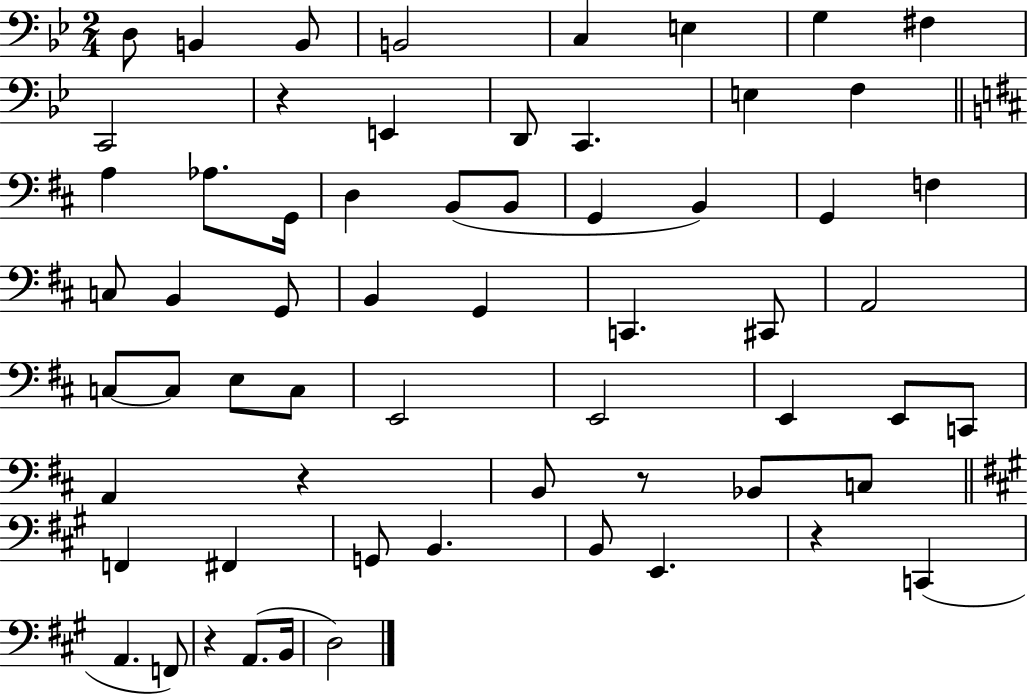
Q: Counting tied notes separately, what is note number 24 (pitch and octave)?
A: F3